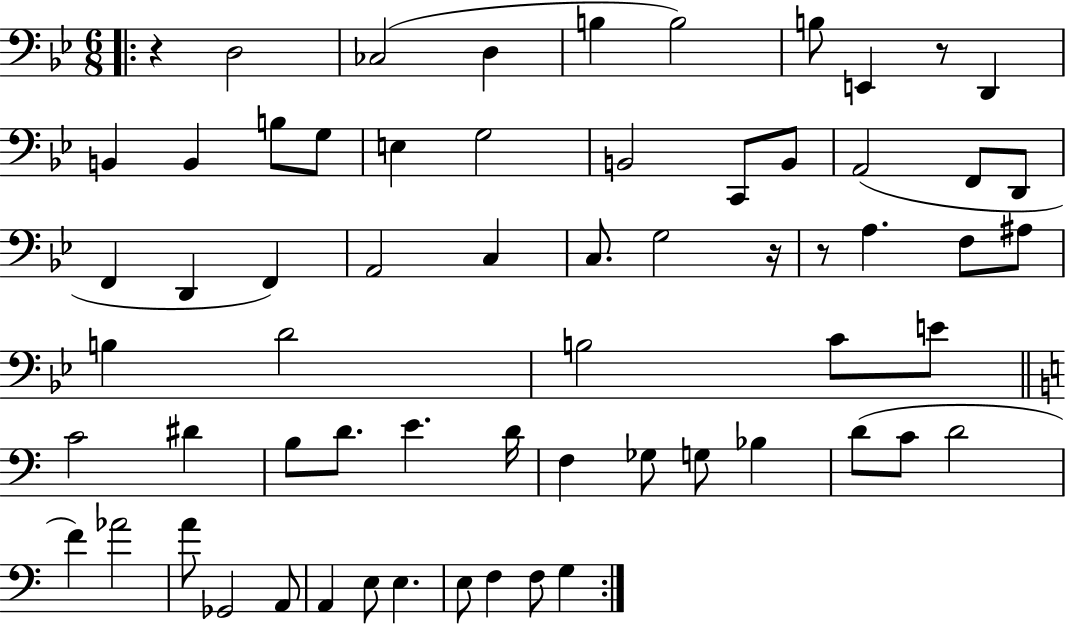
{
  \clef bass
  \numericTimeSignature
  \time 6/8
  \key bes \major
  \repeat volta 2 { \bar ".|:" r4 d2 | ces2( d4 | b4 b2) | b8 e,4 r8 d,4 | \break b,4 b,4 b8 g8 | e4 g2 | b,2 c,8 b,8 | a,2( f,8 d,8 | \break f,4 d,4 f,4) | a,2 c4 | c8. g2 r16 | r8 a4. f8 ais8 | \break b4 d'2 | b2 c'8 e'8 | \bar "||" \break \key a \minor c'2 dis'4 | b8 d'8. e'4. d'16 | f4 ges8 g8 bes4 | d'8( c'8 d'2 | \break f'4) aes'2 | a'8 ges,2 a,8 | a,4 e8 e4. | e8 f4 f8 g4 | \break }
}